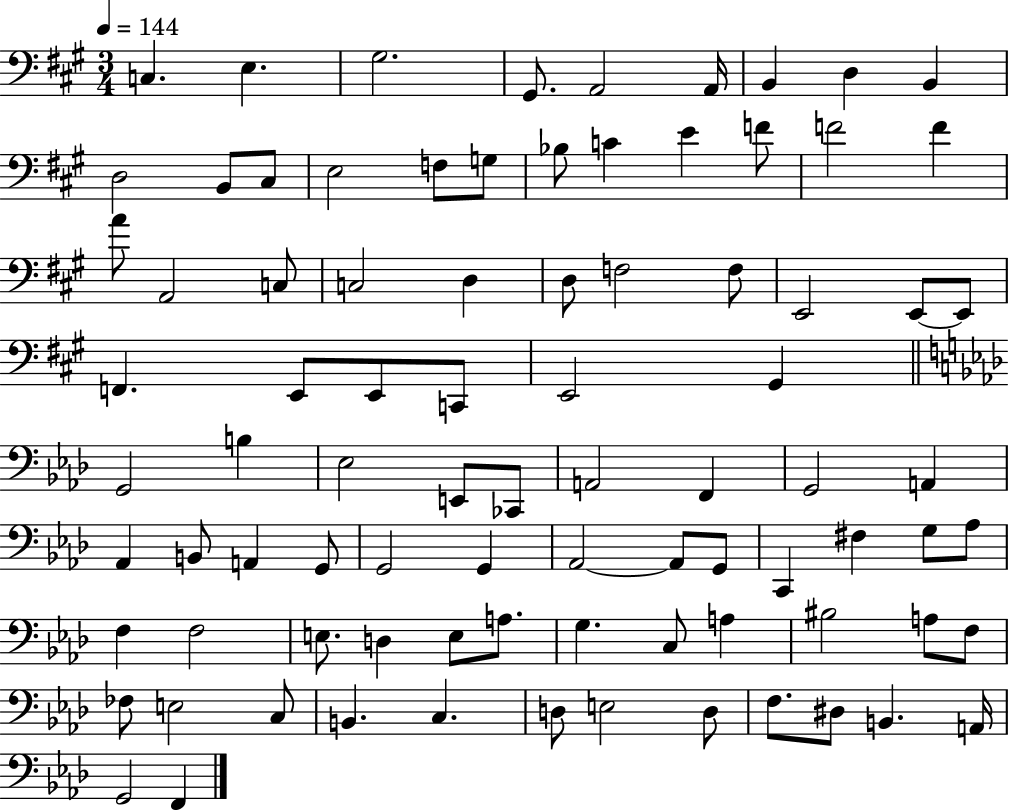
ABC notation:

X:1
T:
M:3/4
L:1/8
Q:1/4=144
K:A clef=bass
=C,3 E,3 | G,6 | G,,3/2 A,,4 A,,/2 | B,,2 D,2 B,,2 |
D,4 B,, C, | E,4 =F, =G, | _B, =C2 E2 =F | =F4 =F2 |
A A,,4 =C, | =C,4 D,2 | D, =F,4 =F, | E,,4 E,,- E,, |
=F,,3 E,, E,, =C,, | E,,4 G,,2 ||
K:Fm clef=bass
G,,4 =B,2 | E,4 =E,, _C,, | =A,,4 F,,2 | G,,4 =A,,2 |
A,,2 =B,, =A,,2 G,, | G,,4 G,,2 | A,,4- A,, G,, | C,,2 ^F,2 G, A, |
F,2 F,4 | =E,3/2 =D,2 =E, =A,3/2 | G,3 C, =A,2 | ^B,4 =A, F, |
_F, =E,4 C, | =B,,3 C,3 | =D, =E,4 =D, | F,3/2 ^D, =B,,3 =A,,/2 |
G,,4 F,,2 |]